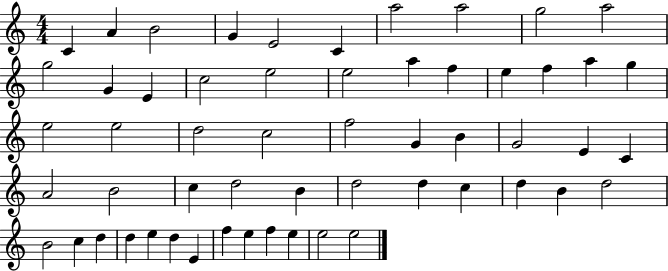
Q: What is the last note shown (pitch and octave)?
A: E5